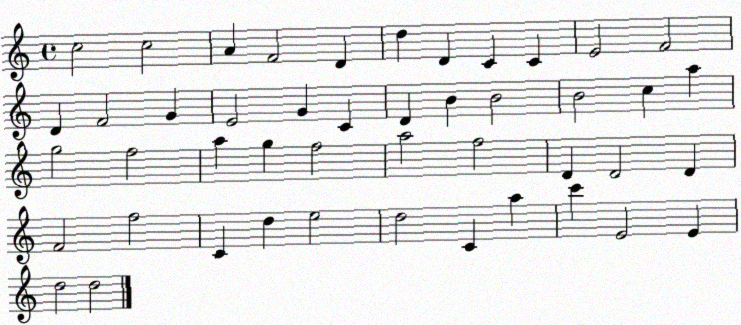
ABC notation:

X:1
T:
M:C
L:1/8
K:C
c4 c4 | A2 F4 D2 | d2 D2 C2 C2 | E4 F4 |
D2 F4 G2 | E4 G2 C2 | D2 B2 B4 | B4 c2 a2 |
g4 f4 | a2 g2 f4 | a4 f4 | D2 D4 D2 |
F4 f4 | C2 d2 e4 | d4 C2 a2 | c'2 E4 E2 |
d4 d4 |]